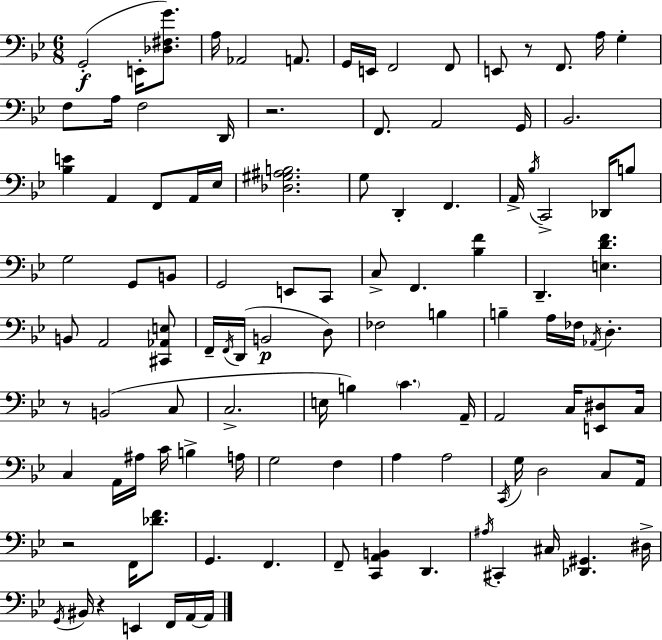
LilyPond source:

{
  \clef bass
  \numericTimeSignature
  \time 6/8
  \key bes \major
  g,2-.(\f e,16-. <des fis g'>8.) | a16 aes,2 a,8. | g,16 e,16 f,2 f,8 | e,8 r8 f,8. a16 g4-. | \break f8 a16 f2 d,16 | r2. | f,8. a,2 g,16 | bes,2. | \break <bes e'>4 a,4 f,8 a,16 ees16 | <des gis ais b>2. | g8 d,4-. f,4. | a,16-> \acciaccatura { bes16 } c,2-> des,16 b8 | \break g2 g,8 b,8 | g,2 e,8 c,8 | c8-> f,4. <bes f'>4 | d,4.-- <e d' f'>4. | \break b,8 a,2 <cis, aes, e>8 | f,16-- \acciaccatura { f,16 }( d,16 b,2\p d8) | fes2 b4 | b4-- a16 fes16 \acciaccatura { aes,16 } d4.-. | \break r8 b,2( c8 | c2.-> | e16 b4) \parenthesize c'4. a,16-- | a,2 c16 <e, dis>8 c16 | \break c4 a,16 ais16 c'16 b4-> a16 | g2 f4 | a4 a2 | \acciaccatura { c,16 } g16 d2 c8 a,16 | \break r2 f,16 <des' f'>8. | g,4. f,4. | f,8-- <c, a, b,>4 d,4. | \acciaccatura { ais16 } cis,4-. cis16 <des, gis,>4. dis16-> | \break \acciaccatura { g,16 } bis,16 r4 e,4 f,16 a,16~ a,16 | \bar "|."
}